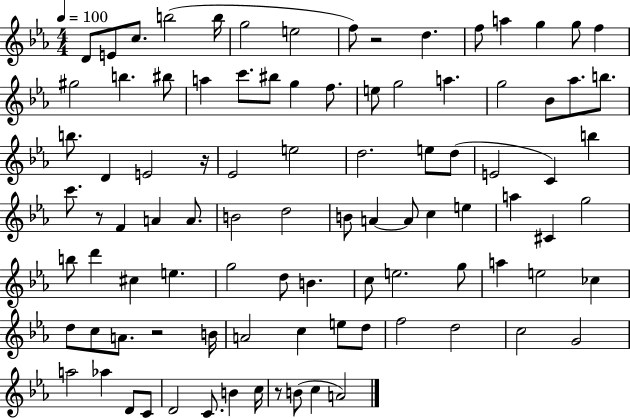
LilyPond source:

{
  \clef treble
  \numericTimeSignature
  \time 4/4
  \key ees \major
  \tempo 4 = 100
  d'8 e'8 c''8. b''2( b''16 | g''2 e''2 | f''8) r2 d''4. | f''8 a''4 g''4 g''8 f''4 | \break gis''2 b''4. bis''8 | a''4 c'''8. bis''8 g''4 f''8. | e''8 g''2 a''4. | g''2 bes'8 aes''8. b''8. | \break b''8. d'4 e'2 r16 | ees'2 e''2 | d''2. e''8 d''8( | e'2 c'4) b''4 | \break c'''8. r8 f'4 a'4 a'8. | b'2 d''2 | b'8 a'4~ a'8 c''4 e''4 | a''4 cis'4 g''2 | \break b''8 d'''4 cis''4 e''4. | g''2 d''8 b'4. | c''8 e''2. g''8 | a''4 e''2 ces''4 | \break d''8 c''8 a'8. r2 b'16 | a'2 c''4 e''8 d''8 | f''2 d''2 | c''2 g'2 | \break a''2 aes''4 d'8 c'8 | d'2 c'8. b'4 c''16 | r8 b'8( c''4 a'2) | \bar "|."
}